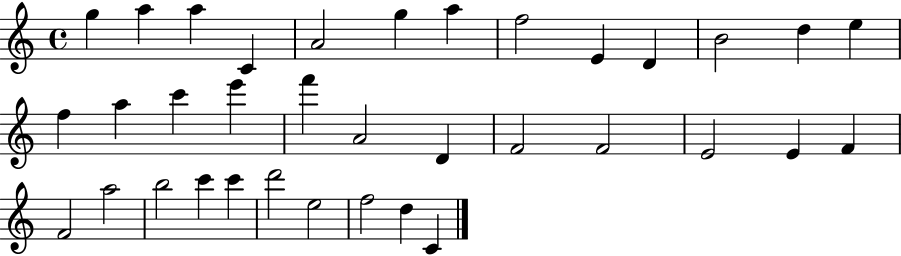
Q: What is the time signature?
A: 4/4